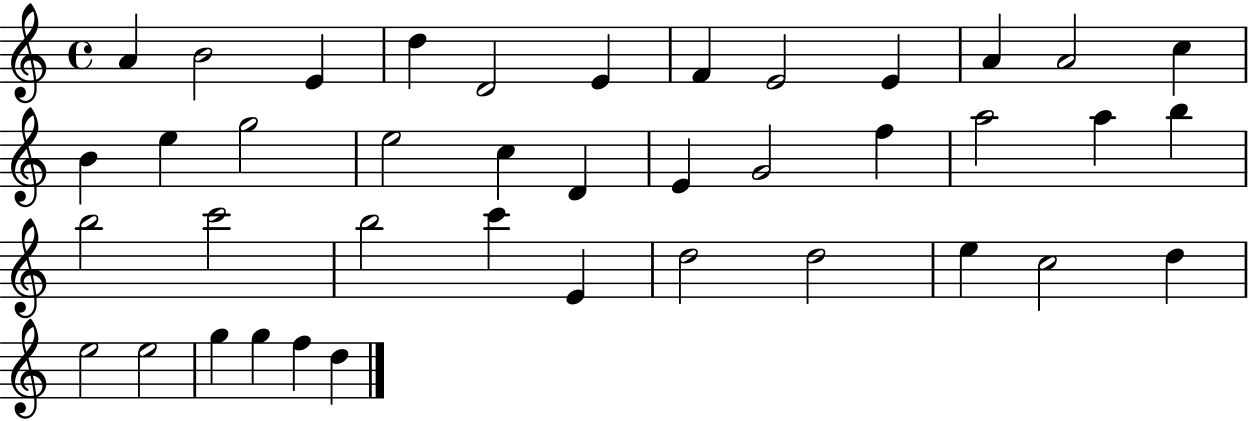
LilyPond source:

{
  \clef treble
  \time 4/4
  \defaultTimeSignature
  \key c \major
  a'4 b'2 e'4 | d''4 d'2 e'4 | f'4 e'2 e'4 | a'4 a'2 c''4 | \break b'4 e''4 g''2 | e''2 c''4 d'4 | e'4 g'2 f''4 | a''2 a''4 b''4 | \break b''2 c'''2 | b''2 c'''4 e'4 | d''2 d''2 | e''4 c''2 d''4 | \break e''2 e''2 | g''4 g''4 f''4 d''4 | \bar "|."
}